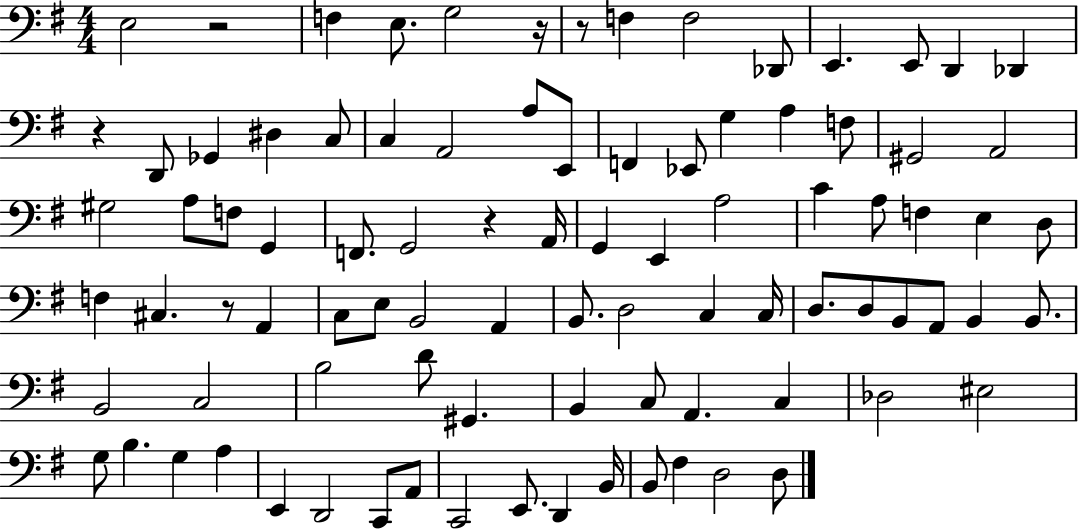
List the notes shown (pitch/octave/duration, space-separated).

E3/h R/h F3/q E3/e. G3/h R/s R/e F3/q F3/h Db2/e E2/q. E2/e D2/q Db2/q R/q D2/e Gb2/q D#3/q C3/e C3/q A2/h A3/e E2/e F2/q Eb2/e G3/q A3/q F3/e G#2/h A2/h G#3/h A3/e F3/e G2/q F2/e. G2/h R/q A2/s G2/q E2/q A3/h C4/q A3/e F3/q E3/q D3/e F3/q C#3/q. R/e A2/q C3/e E3/e B2/h A2/q B2/e. D3/h C3/q C3/s D3/e. D3/e B2/e A2/e B2/q B2/e. B2/h C3/h B3/h D4/e G#2/q. B2/q C3/e A2/q. C3/q Db3/h E#3/h G3/e B3/q. G3/q A3/q E2/q D2/h C2/e A2/e C2/h E2/e. D2/q B2/s B2/e F#3/q D3/h D3/e